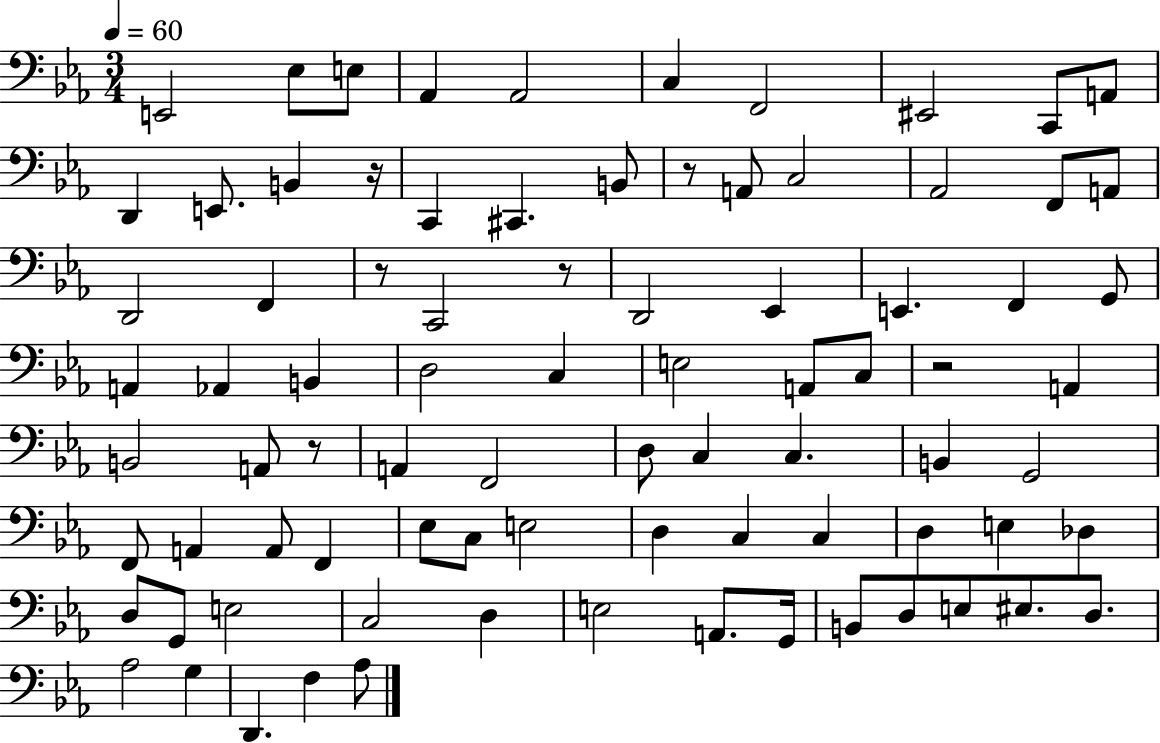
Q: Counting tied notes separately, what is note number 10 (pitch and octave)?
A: A2